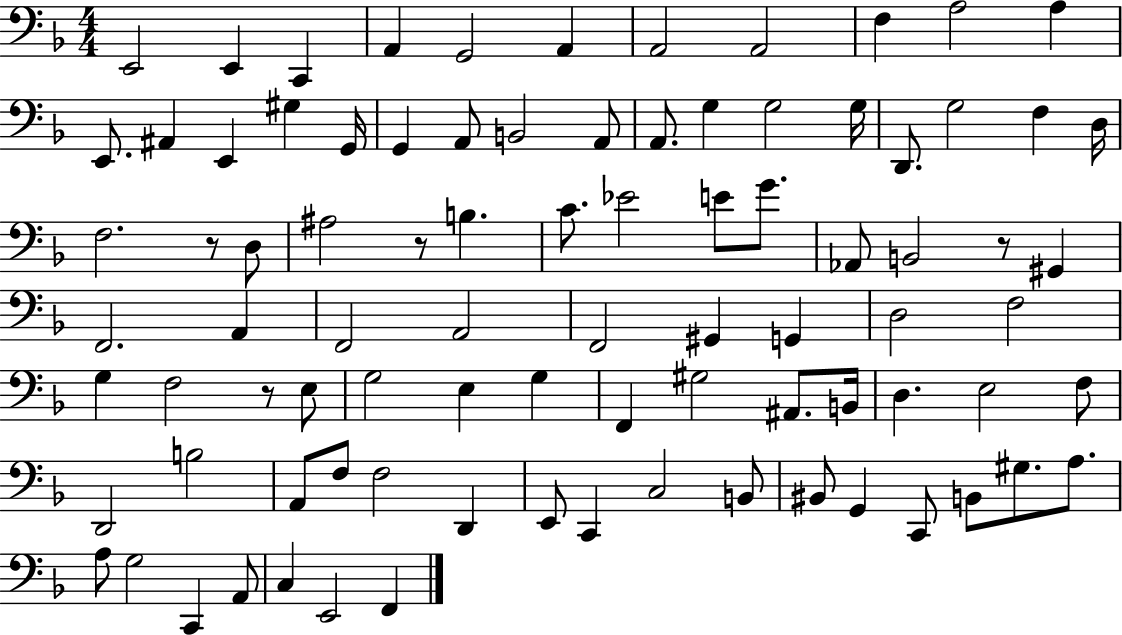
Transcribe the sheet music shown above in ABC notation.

X:1
T:
M:4/4
L:1/8
K:F clef=bass
E,,4 E,,2 C,,2 | A,,2 G,,4 A,,2 | A,,4 A,,4 | F,2 A,4 A,2 |
E,,3/2 ^A,,2 E,,2 ^G,2 =G,,/2 | G,,2 A,, =B,,4 A,, | A,,3/2 G,2 G,4 G,/2 | D,,3/2 G,4 F,2 D,/2 |
F,6 z D, | ^A,4 z =B,3 | C3/2 _E4 =E G3/2 | _A,, =B,,4 z ^G,,2 |
F,,6 A,,2 | F,,4 A,,4 | F,,4 ^G,,2 =G,,2 | D,4 F,4 |
G,2 F,4 z E, | G,4 E,2 G,2 | F,,2 ^G,4 ^A,,3/2 =B,,/2 | D,3 E,4 F, |
D,,4 =B,4 | A,, F, F,4 D,,2 | E,, C,,2 C,4 =B,, | ^B,, G,,2 C,, =B,, ^G,3/2 A,3/2 |
A, G,4 C,,2 A,, | C,2 E,,4 F,,2 |]